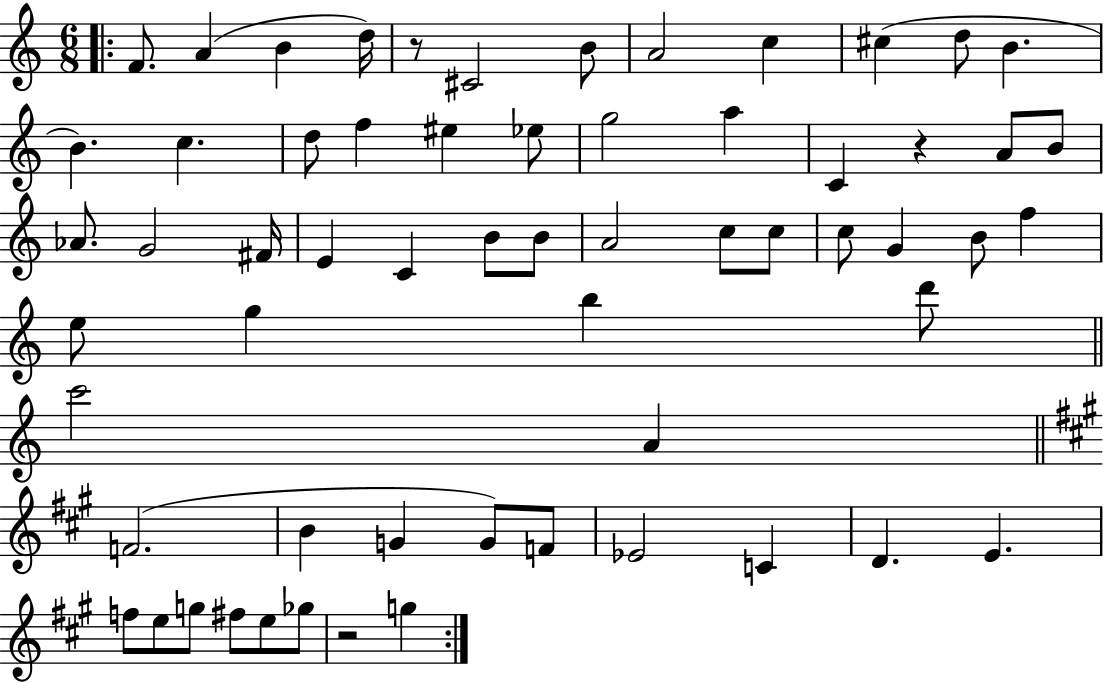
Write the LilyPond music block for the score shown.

{
  \clef treble
  \numericTimeSignature
  \time 6/8
  \key c \major
  \repeat volta 2 { \bar ".|:" f'8. a'4( b'4 d''16) | r8 cis'2 b'8 | a'2 c''4 | cis''4( d''8 b'4. | \break b'4.) c''4. | d''8 f''4 eis''4 ees''8 | g''2 a''4 | c'4 r4 a'8 b'8 | \break aes'8. g'2 fis'16 | e'4 c'4 b'8 b'8 | a'2 c''8 c''8 | c''8 g'4 b'8 f''4 | \break e''8 g''4 b''4 d'''8 | \bar "||" \break \key c \major c'''2 a'4 | \bar "||" \break \key a \major f'2.( | b'4 g'4 g'8) f'8 | ees'2 c'4 | d'4. e'4. | \break f''8 e''8 g''8 fis''8 e''8 ges''8 | r2 g''4 | }
}